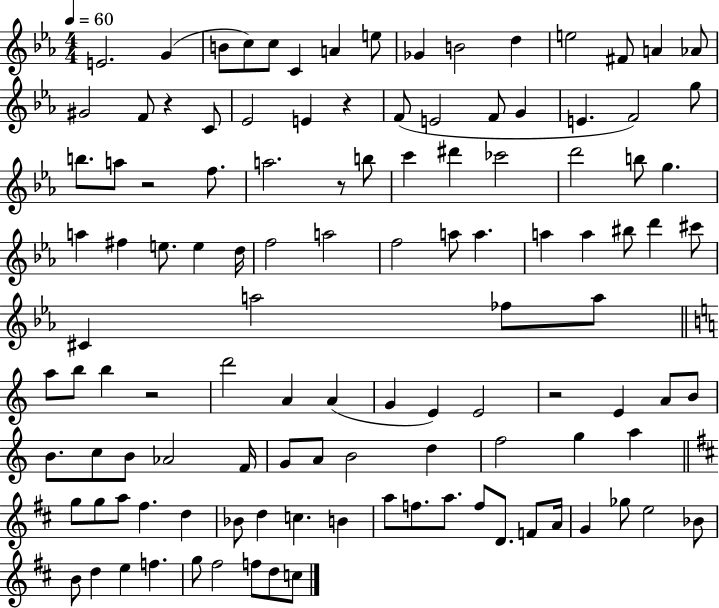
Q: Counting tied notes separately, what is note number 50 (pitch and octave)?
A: A5